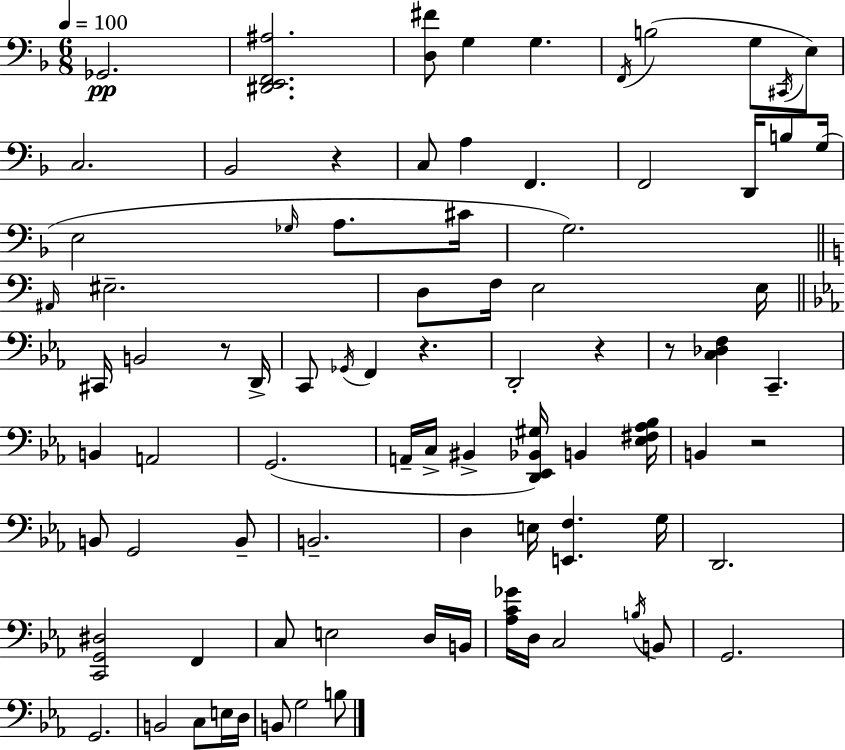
{
  \clef bass
  \numericTimeSignature
  \time 6/8
  \key d \minor
  \tempo 4 = 100
  ges,2.\pp | <dis, e, f, ais>2. | <d fis'>8 g4 g4. | \acciaccatura { f,16 } b2( g8 \acciaccatura { cis,16 }) e8 | \break c2. | bes,2 r4 | c8 a4 f,4. | f,2 d,16 b8 g16( | \break e2 \grace { ges16 } a8. cis'16 | g2.) | \bar "||" \break \key c \major \grace { ais,16 } eis2.-- | d8 f16 e2 e16 | \bar "||" \break \key c \minor cis,16 b,2 r8 d,16-> | c,8 \acciaccatura { ges,16 } f,4 r4. | d,2-. r4 | r8 <c des f>4 c,4.-- | \break b,4 a,2 | g,2.( | a,16-- c16-> bis,4-> <d, ees, bes, gis>16) b,4 <ees fis aes bes>16 | b,4 r2 | \break b,8 g,2 b,8-- | b,2.-- | d4 e16 <e, f>4. g16 | d,2. | \break <c, g, dis>2 f,4 | c8 e2 d16 b,16 | <aes c' ges'>16 d16 c2 \acciaccatura { b16 } b,8 | g,2. | \break g,2. | b,2 c8 e16 d16 | b,8 g2 b8 | \bar "|."
}